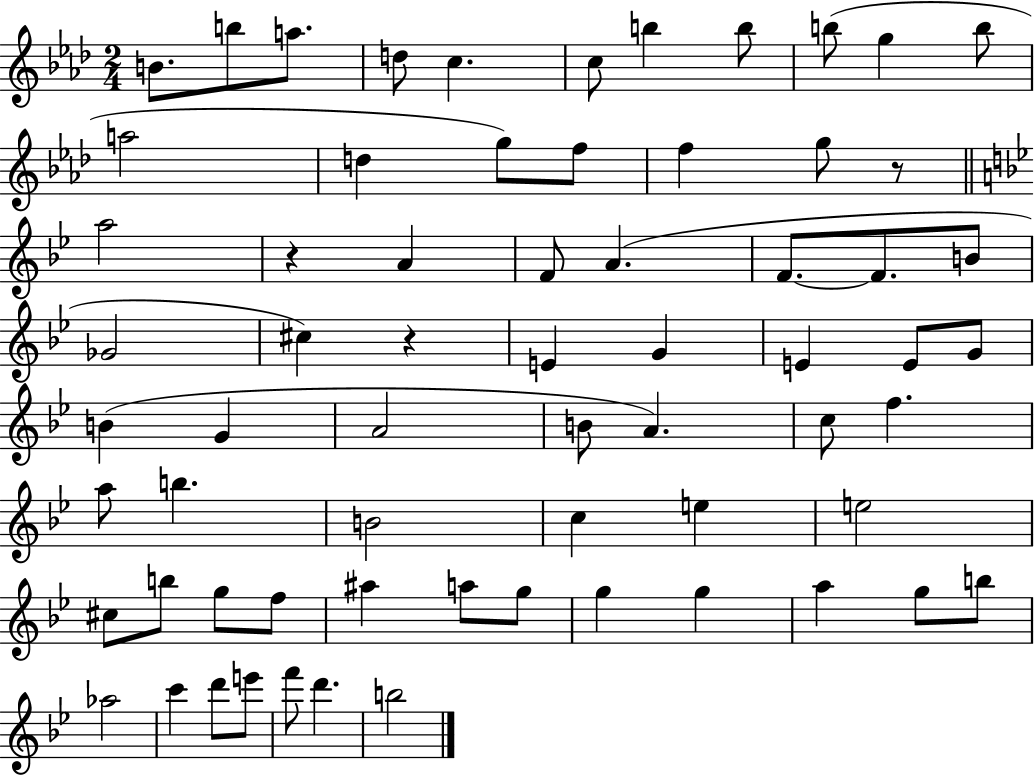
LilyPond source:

{
  \clef treble
  \numericTimeSignature
  \time 2/4
  \key aes \major
  b'8. b''8 a''8. | d''8 c''4. | c''8 b''4 b''8 | b''8( g''4 b''8 | \break a''2 | d''4 g''8) f''8 | f''4 g''8 r8 | \bar "||" \break \key bes \major a''2 | r4 a'4 | f'8 a'4.( | f'8.~ f'8. b'8 | \break ges'2 | cis''4) r4 | e'4 g'4 | e'4 e'8 g'8 | \break b'4( g'4 | a'2 | b'8 a'4.) | c''8 f''4. | \break a''8 b''4. | b'2 | c''4 e''4 | e''2 | \break cis''8 b''8 g''8 f''8 | ais''4 a''8 g''8 | g''4 g''4 | a''4 g''8 b''8 | \break aes''2 | c'''4 d'''8 e'''8 | f'''8 d'''4. | b''2 | \break \bar "|."
}